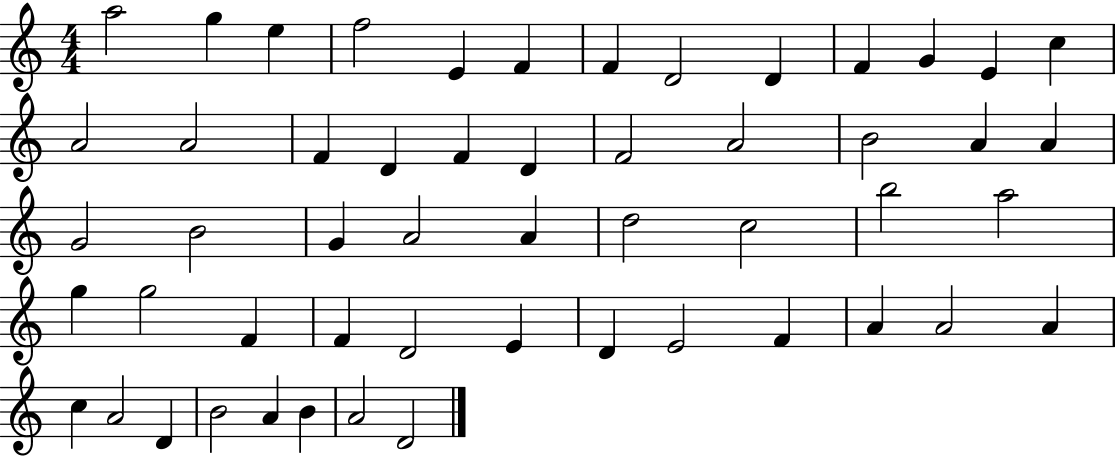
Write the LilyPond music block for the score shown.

{
  \clef treble
  \numericTimeSignature
  \time 4/4
  \key c \major
  a''2 g''4 e''4 | f''2 e'4 f'4 | f'4 d'2 d'4 | f'4 g'4 e'4 c''4 | \break a'2 a'2 | f'4 d'4 f'4 d'4 | f'2 a'2 | b'2 a'4 a'4 | \break g'2 b'2 | g'4 a'2 a'4 | d''2 c''2 | b''2 a''2 | \break g''4 g''2 f'4 | f'4 d'2 e'4 | d'4 e'2 f'4 | a'4 a'2 a'4 | \break c''4 a'2 d'4 | b'2 a'4 b'4 | a'2 d'2 | \bar "|."
}